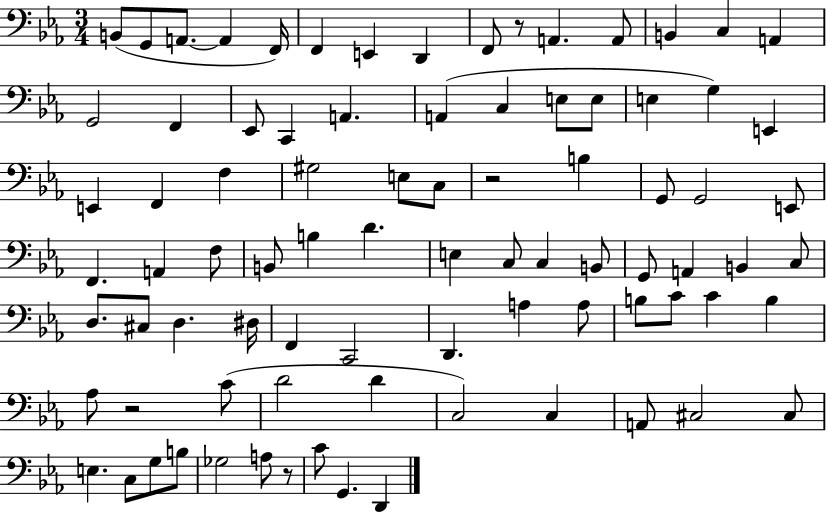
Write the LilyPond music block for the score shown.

{
  \clef bass
  \numericTimeSignature
  \time 3/4
  \key ees \major
  b,8( g,8 a,8.~ a,4 f,16) | f,4 e,4 d,4 | f,8 r8 a,4. a,8 | b,4 c4 a,4 | \break g,2 f,4 | ees,8 c,4 a,4. | a,4( c4 e8 e8 | e4 g4) e,4 | \break e,4 f,4 f4 | gis2 e8 c8 | r2 b4 | g,8 g,2 e,8 | \break f,4. a,4 f8 | b,8 b4 d'4. | e4 c8 c4 b,8 | g,8 a,4 b,4 c8 | \break d8. cis8 d4. dis16 | f,4 c,2 | d,4. a4 a8 | b8 c'8 c'4 b4 | \break aes8 r2 c'8( | d'2 d'4 | c2) c4 | a,8 cis2 cis8 | \break e4. c8 g8 b8 | ges2 a8 r8 | c'8 g,4. d,4 | \bar "|."
}